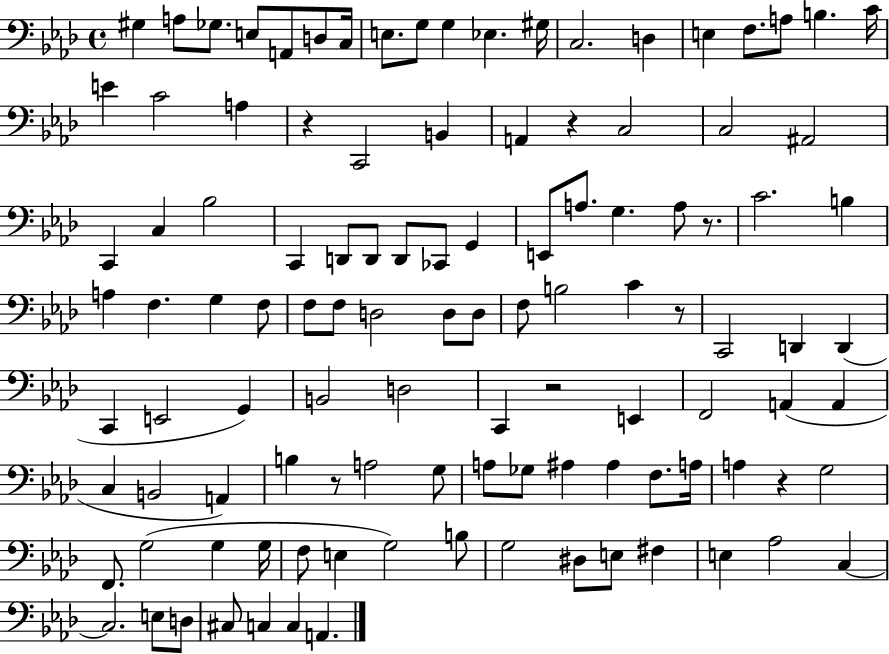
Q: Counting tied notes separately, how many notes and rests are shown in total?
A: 111